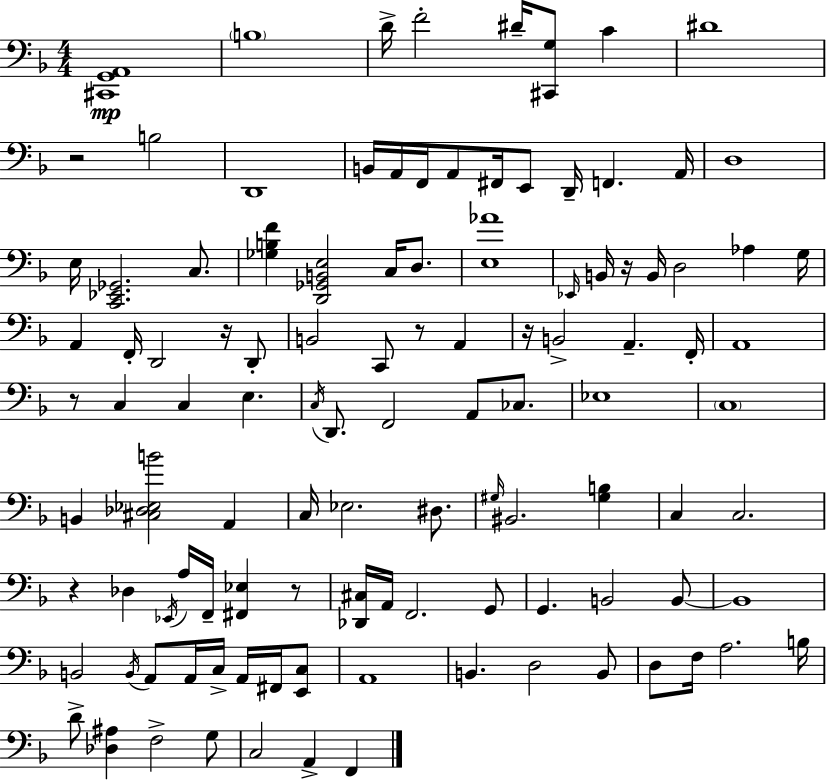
X:1
T:
M:4/4
L:1/8
K:F clef=bass
!mp![^C,,G,,A,,]8 | =B,8 | !accent!D/2 .F4 !tenuto!^D/2 [^C,,G,] =C2 | ^D8 |
z4 =B,4 | D,,8 | =B,,/2 A,,/2 F,,/2 A,, ^F,,/2 E,, !tenuto!D,,/2 =F,,3 A,,/2 | D,8 |
E,/2 [C,,_E,,_G,,]6 C,3/2 | [_G,=B,F]2 [D,,_G,,=B,,E,]4 C,/2 D,3/2 | [E,_A]8 | {_E,,/2} =B,,/2 z/2 =B,,/2 D,4 _A,2 G,/2 |
A,,2 .F,,/2 D,,4 z/2 .D,, | =B,,4 C,, z A,,2 | z/2 !accent!=B,,4 !tenuto!A,,3 .F,,/2 | A,,8 |
z C,2 C,2 E,3 | {/C,/2} D,,3/2 F,,4 A,, _C,3/2 | _E,8 | C,8 |
=B,,2 [^C,_D,_E,=B]4 A,,2 | C,/2 _E,6 ^D,3/2 | {^G,/2} ^B,,6 [^G,=B,]2 | C,2 C,6 |
z2 _D,2 {/_E,,/2} A,/2 !tenuto!F,,/2 [^F,,_E,]2 z | [_D,,^C,]/2 A,,/2 F,,6 G,, | G,,3 =B,,4 =B,,- | =B,,8 |
=B,,4 {/=B,,/2} A,, A,,/2 !accent!C,/2 A,,/2 ^F,,/2 [E,,C,] | A,,8 | =B,,3 D,4 =B,, | D, F,/2 A,6 =B,/2 |
!accent!D [_D,^A,]2 !accent!F,4 G, | C,4 !accent!A,,2 F,,2 |]